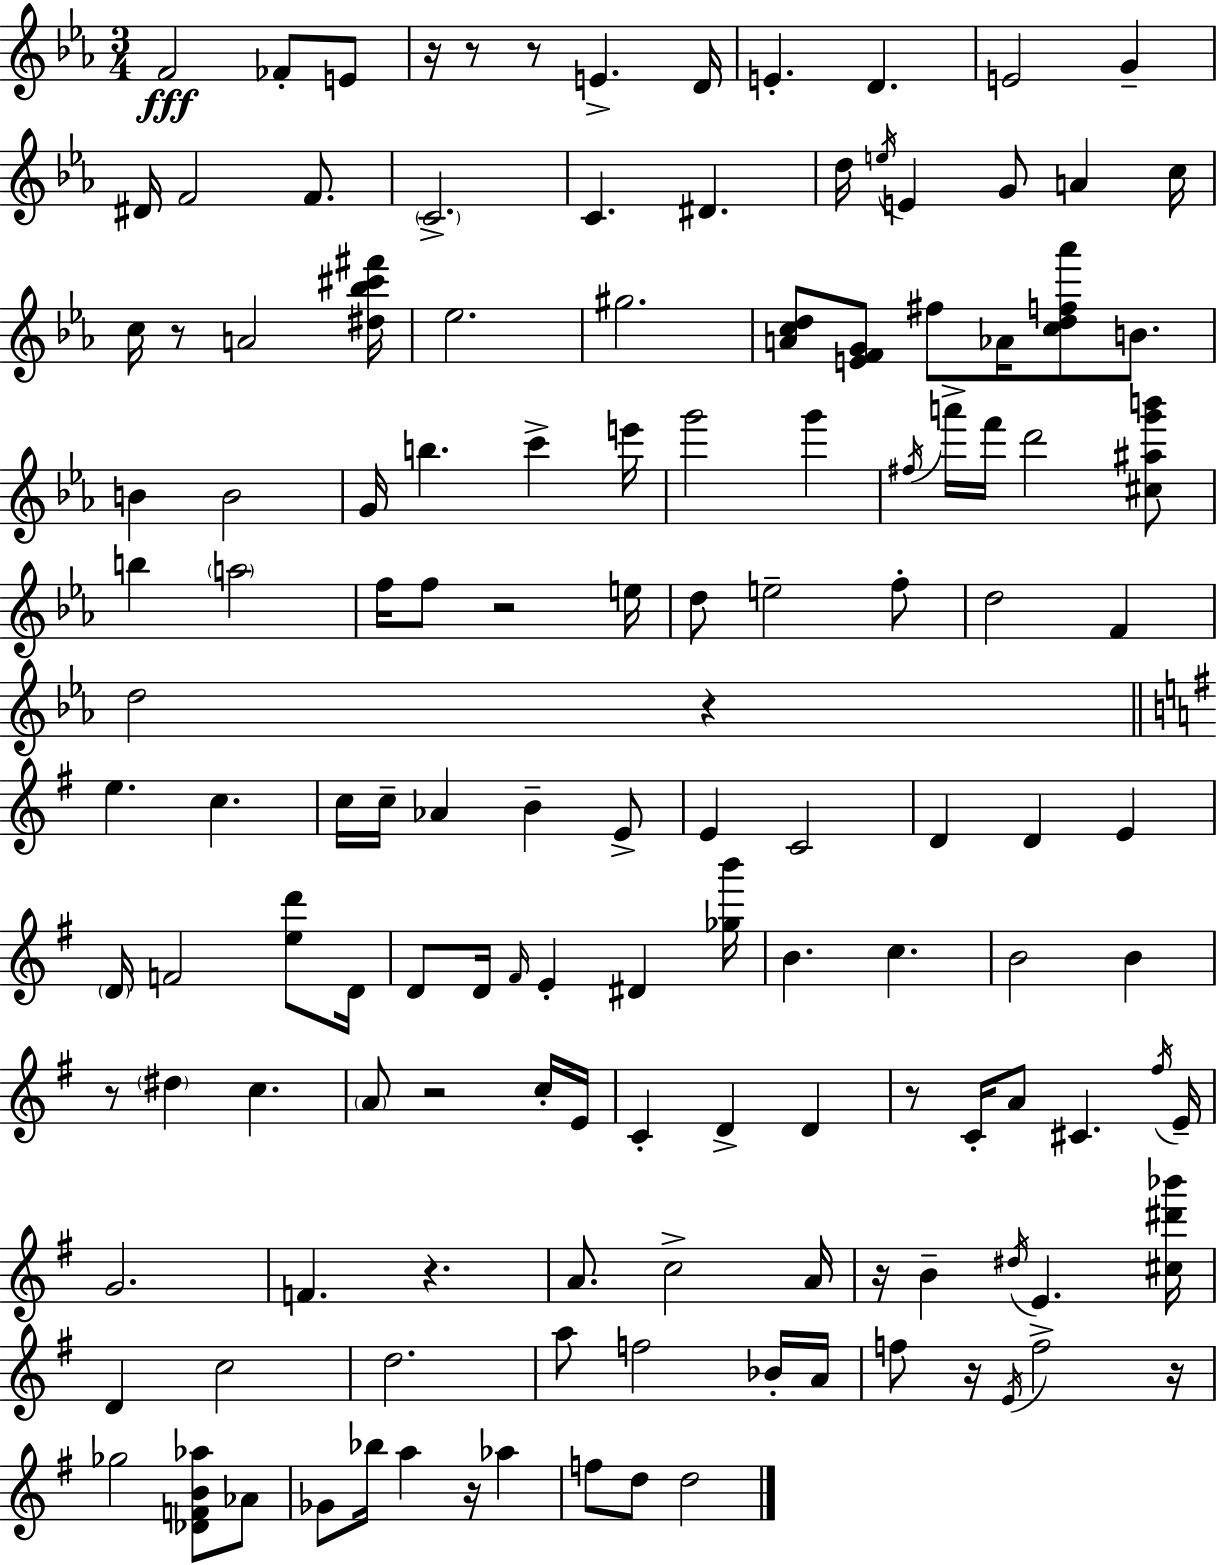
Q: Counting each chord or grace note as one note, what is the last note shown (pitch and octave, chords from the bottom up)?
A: D5